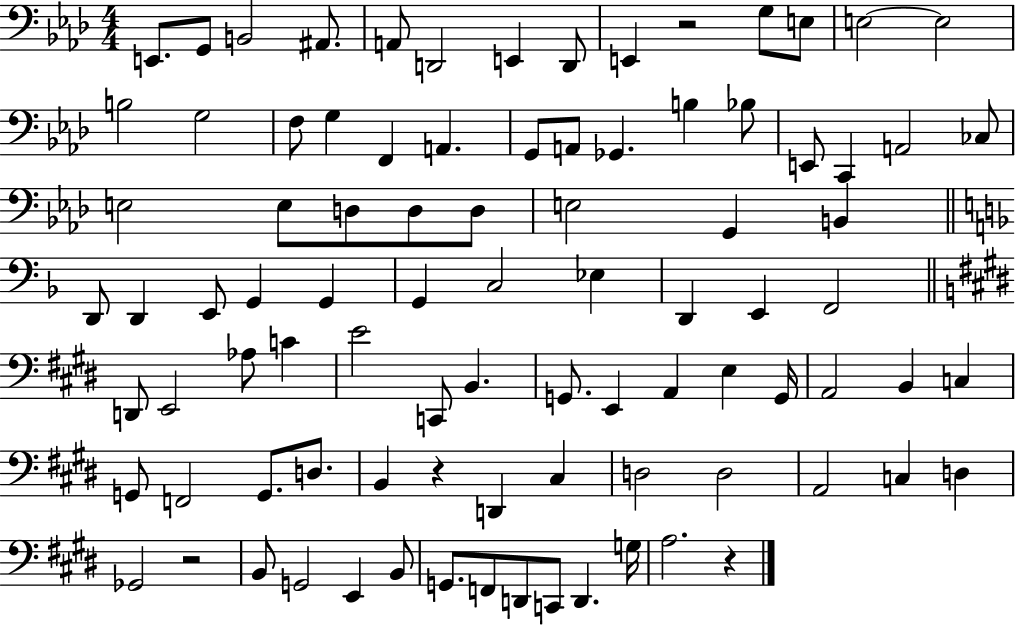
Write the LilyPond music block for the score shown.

{
  \clef bass
  \numericTimeSignature
  \time 4/4
  \key aes \major
  e,8. g,8 b,2 ais,8. | a,8 d,2 e,4 d,8 | e,4 r2 g8 e8 | e2~ e2 | \break b2 g2 | f8 g4 f,4 a,4. | g,8 a,8 ges,4. b4 bes8 | e,8 c,4 a,2 ces8 | \break e2 e8 d8 d8 d8 | e2 g,4 b,4 | \bar "||" \break \key f \major d,8 d,4 e,8 g,4 g,4 | g,4 c2 ees4 | d,4 e,4 f,2 | \bar "||" \break \key e \major d,8 e,2 aes8 c'4 | e'2 c,8 b,4. | g,8. e,4 a,4 e4 g,16 | a,2 b,4 c4 | \break g,8 f,2 g,8. d8. | b,4 r4 d,4 cis4 | d2 d2 | a,2 c4 d4 | \break ges,2 r2 | b,8 g,2 e,4 b,8 | g,8. f,8 d,8 c,8 d,4. g16 | a2. r4 | \break \bar "|."
}